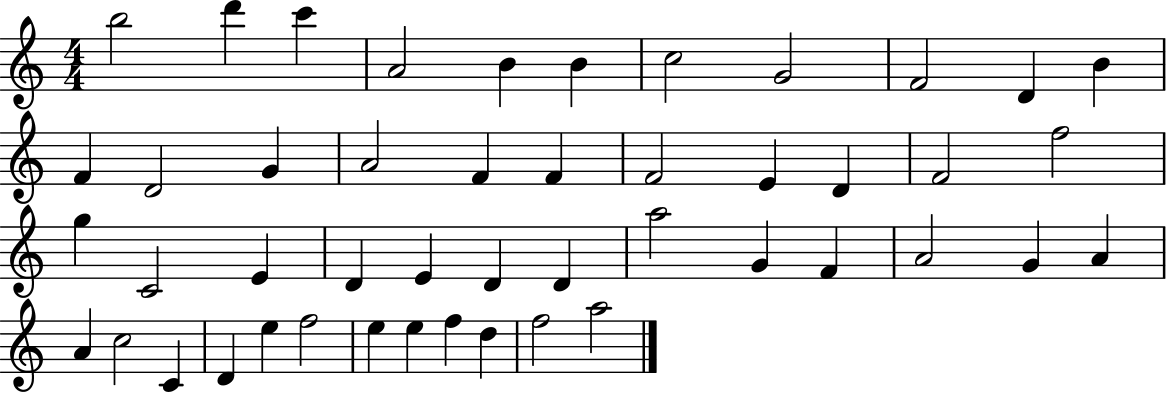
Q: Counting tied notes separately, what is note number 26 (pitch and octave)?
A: D4